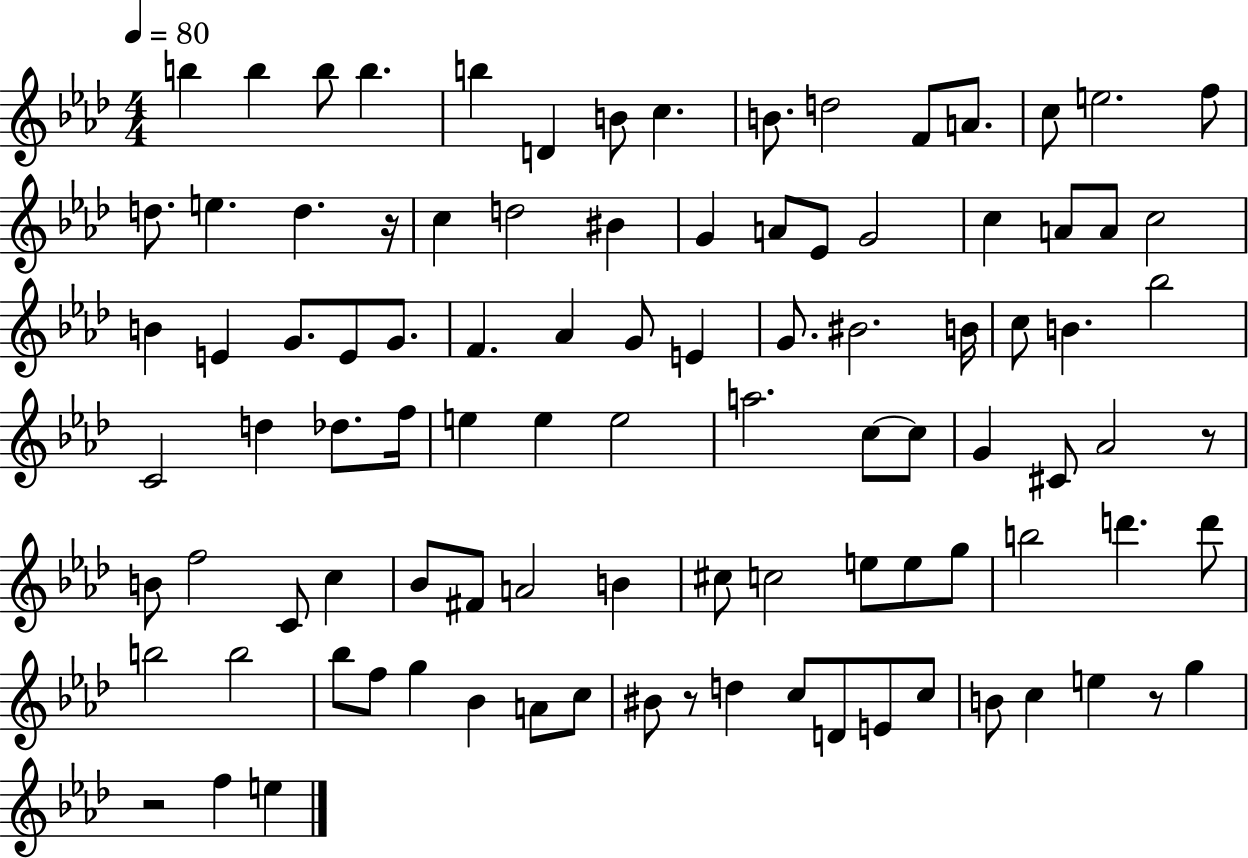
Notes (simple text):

B5/q B5/q B5/e B5/q. B5/q D4/q B4/e C5/q. B4/e. D5/h F4/e A4/e. C5/e E5/h. F5/e D5/e. E5/q. D5/q. R/s C5/q D5/h B#4/q G4/q A4/e Eb4/e G4/h C5/q A4/e A4/e C5/h B4/q E4/q G4/e. E4/e G4/e. F4/q. Ab4/q G4/e E4/q G4/e. B#4/h. B4/s C5/e B4/q. Bb5/h C4/h D5/q Db5/e. F5/s E5/q E5/q E5/h A5/h. C5/e C5/e G4/q C#4/e Ab4/h R/e B4/e F5/h C4/e C5/q Bb4/e F#4/e A4/h B4/q C#5/e C5/h E5/e E5/e G5/e B5/h D6/q. D6/e B5/h B5/h Bb5/e F5/e G5/q Bb4/q A4/e C5/e B#4/e R/e D5/q C5/e D4/e E4/e C5/e B4/e C5/q E5/q R/e G5/q R/h F5/q E5/q